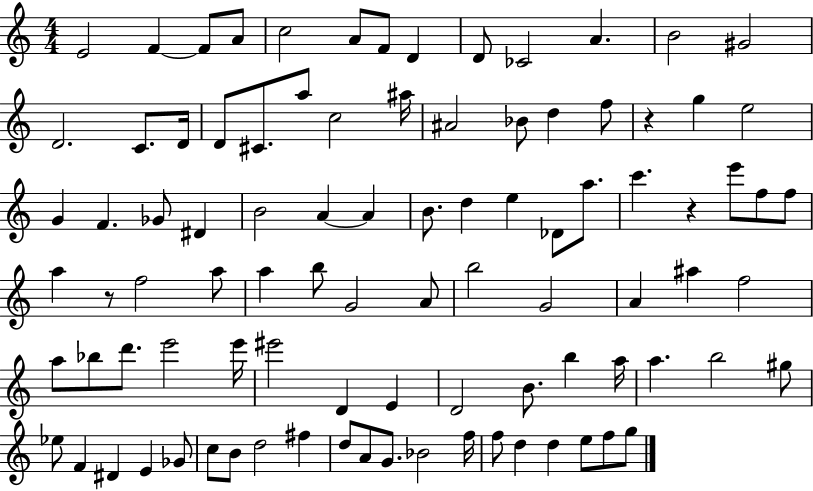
{
  \clef treble
  \numericTimeSignature
  \time 4/4
  \key c \major
  e'2 f'4~ f'8 a'8 | c''2 a'8 f'8 d'4 | d'8 ces'2 a'4. | b'2 gis'2 | \break d'2. c'8. d'16 | d'8 cis'8. a''8 c''2 ais''16 | ais'2 bes'8 d''4 f''8 | r4 g''4 e''2 | \break g'4 f'4. ges'8 dis'4 | b'2 a'4~ a'4 | b'8. d''4 e''4 des'8 a''8. | c'''4. r4 e'''8 f''8 f''8 | \break a''4 r8 f''2 a''8 | a''4 b''8 g'2 a'8 | b''2 g'2 | a'4 ais''4 f''2 | \break a''8 bes''8 d'''8. e'''2 e'''16 | eis'''2 d'4 e'4 | d'2 b'8. b''4 a''16 | a''4. b''2 gis''8 | \break ees''8 f'4 dis'4 e'4 ges'8 | c''8 b'8 d''2 fis''4 | d''8 a'8 g'8. bes'2 f''16 | f''8 d''4 d''4 e''8 f''8 g''8 | \break \bar "|."
}